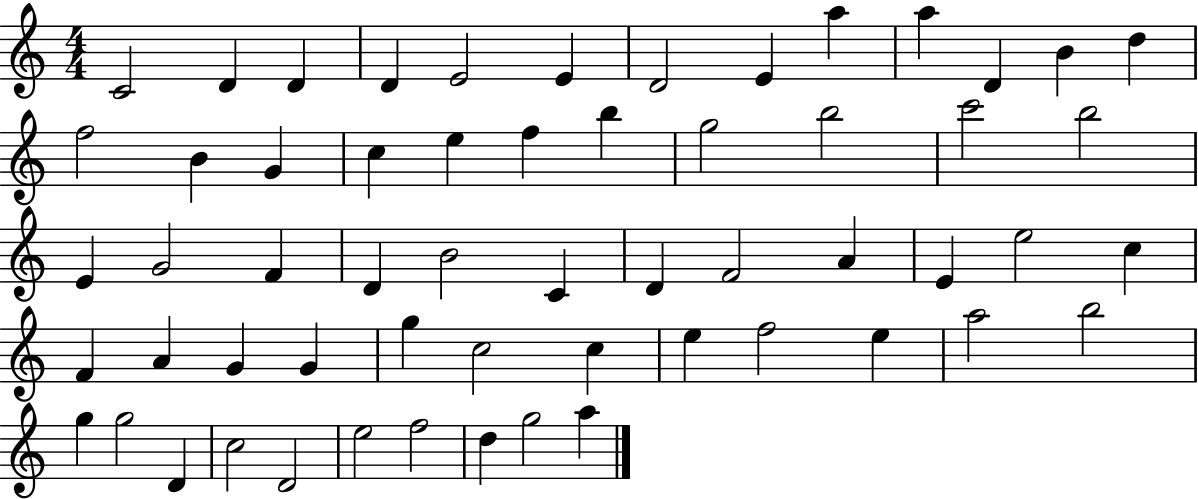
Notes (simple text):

C4/h D4/q D4/q D4/q E4/h E4/q D4/h E4/q A5/q A5/q D4/q B4/q D5/q F5/h B4/q G4/q C5/q E5/q F5/q B5/q G5/h B5/h C6/h B5/h E4/q G4/h F4/q D4/q B4/h C4/q D4/q F4/h A4/q E4/q E5/h C5/q F4/q A4/q G4/q G4/q G5/q C5/h C5/q E5/q F5/h E5/q A5/h B5/h G5/q G5/h D4/q C5/h D4/h E5/h F5/h D5/q G5/h A5/q